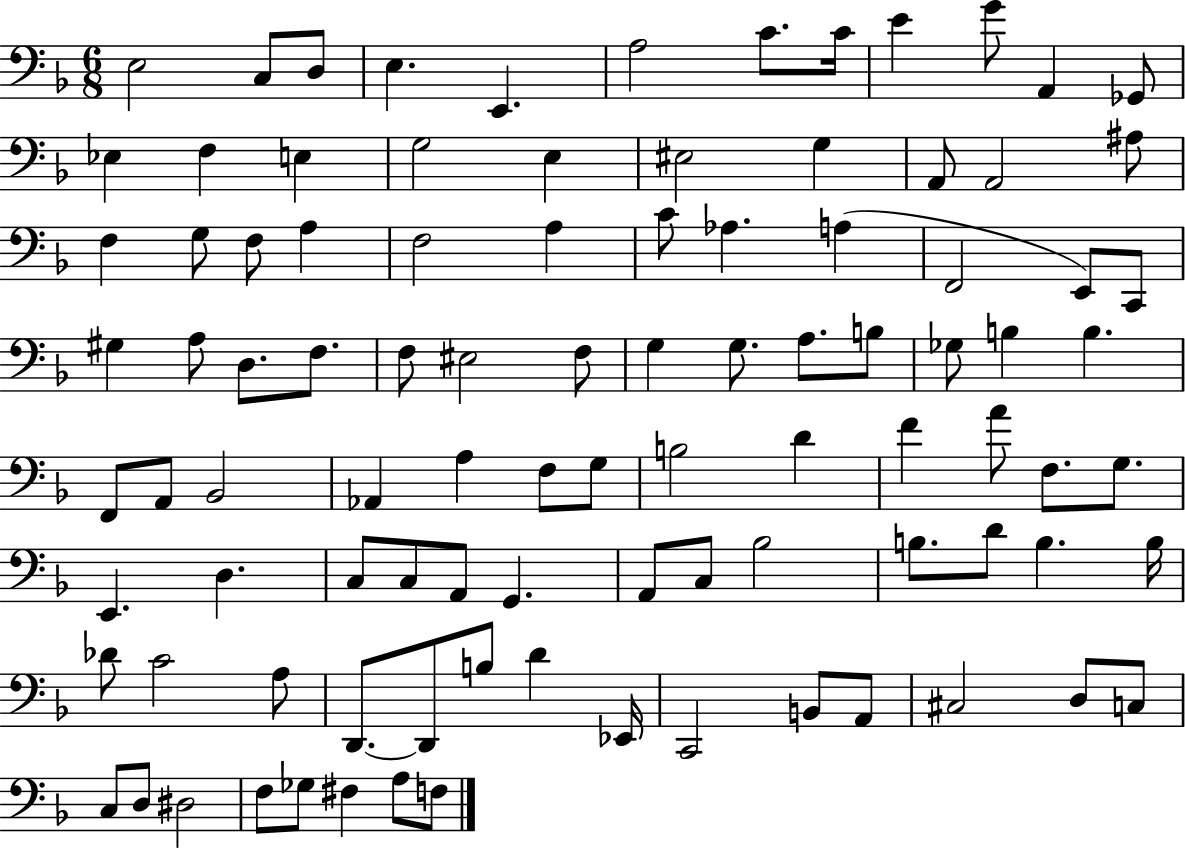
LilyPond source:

{
  \clef bass
  \numericTimeSignature
  \time 6/8
  \key f \major
  e2 c8 d8 | e4. e,4. | a2 c'8. c'16 | e'4 g'8 a,4 ges,8 | \break ees4 f4 e4 | g2 e4 | eis2 g4 | a,8 a,2 ais8 | \break f4 g8 f8 a4 | f2 a4 | c'8 aes4. a4( | f,2 e,8) c,8 | \break gis4 a8 d8. f8. | f8 eis2 f8 | g4 g8. a8. b8 | ges8 b4 b4. | \break f,8 a,8 bes,2 | aes,4 a4 f8 g8 | b2 d'4 | f'4 a'8 f8. g8. | \break e,4. d4. | c8 c8 a,8 g,4. | a,8 c8 bes2 | b8. d'8 b4. b16 | \break des'8 c'2 a8 | d,8.~ d,8 b8 d'4 ees,16 | c,2 b,8 a,8 | cis2 d8 c8 | \break c8 d8 dis2 | f8 ges8 fis4 a8 f8 | \bar "|."
}